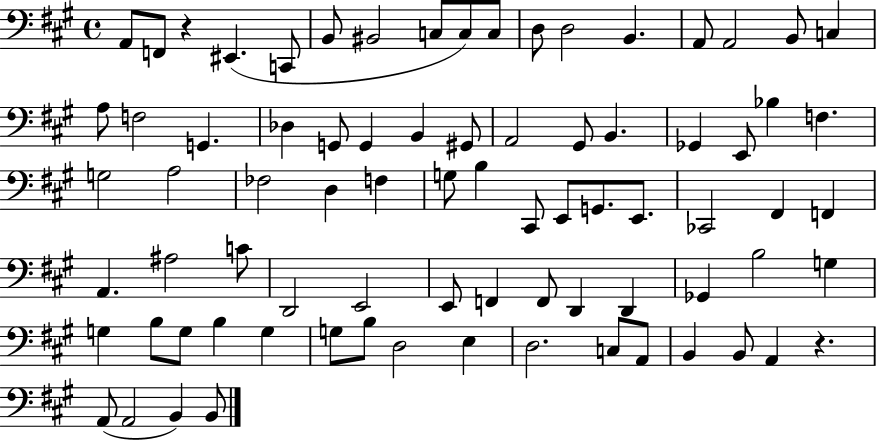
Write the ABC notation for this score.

X:1
T:
M:C
L:1/8
K:A clef=bass
A,, =F,, z2 (^E,,3 =C,, | B,, ^B,,4 =C, =C,) =C, | D, D,4 B,,3 | A,, A,,4 B,, =C,2 |
A, =F,4 =G,,3 | _D,2 =G,, =G,,2 B,,2 ^G,, | A,,4 G,, B,,3 | _G,,2 E,, _B,2 =F,3 |
=G,4 A,4 | _F,4 D,2 =F,2 | =G, B,2 C,, E,, =G,,3/2 E,,3/2 | _C,,4 F,,2 =F,,2 |
A,,3 ^A,4 =C | D,,4 E,,4 | E,, =F,,2 =F,, D,,2 D,,2 | _G,,2 B,4 =G,2 |
=G,2 B, =G, B,2 =G,2 | =G, B, D,4 E,2 | D,6 =C, A,, | B,,2 B,, A,,2 z3 |
(A,, A,,4 B,,2) B,, |]